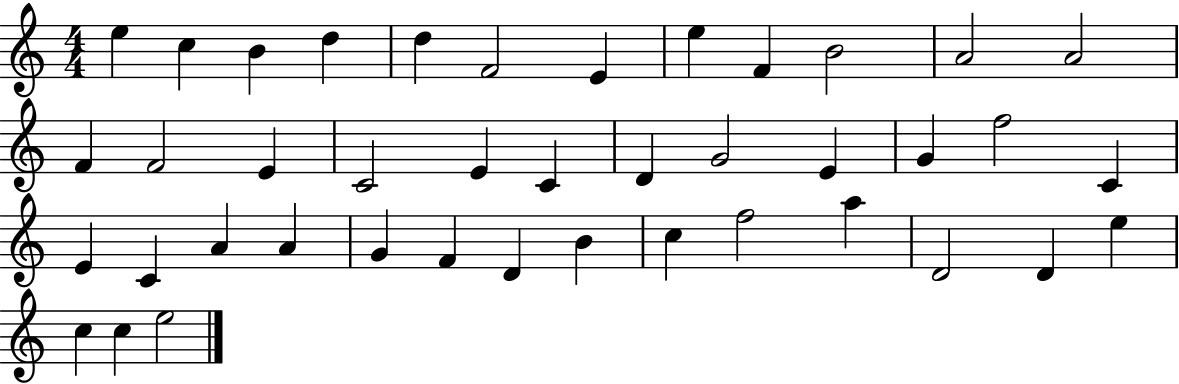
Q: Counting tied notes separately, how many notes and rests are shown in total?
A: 41